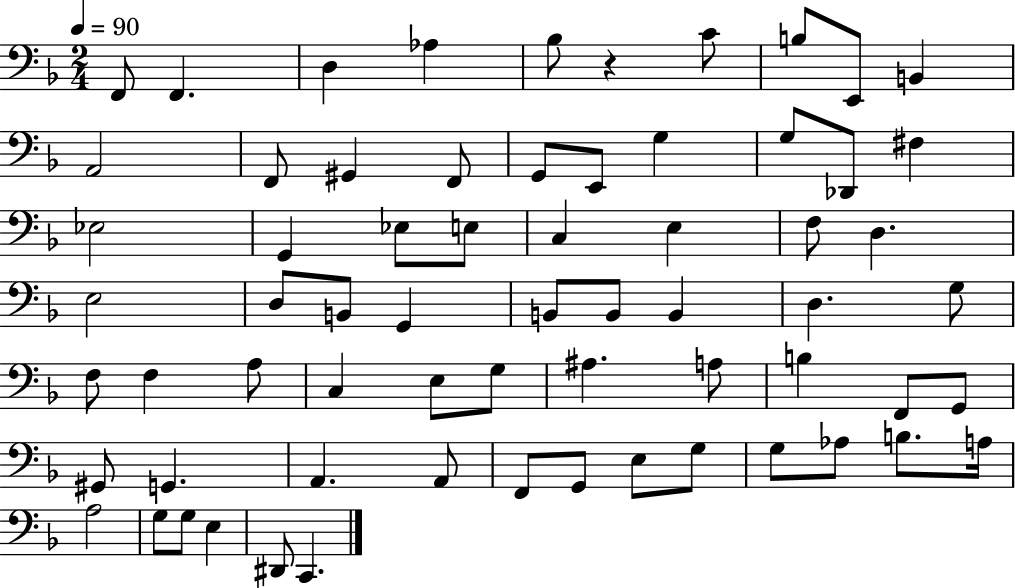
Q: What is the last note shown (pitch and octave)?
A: C2